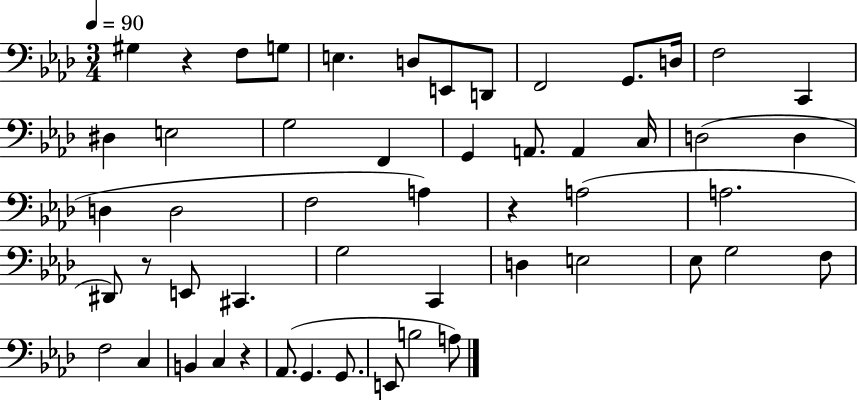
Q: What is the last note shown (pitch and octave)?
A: A3